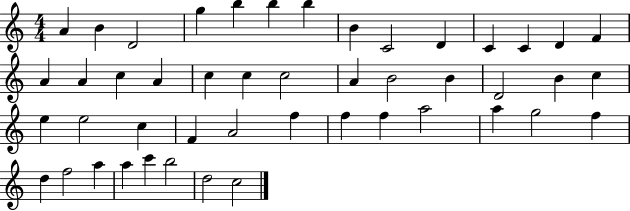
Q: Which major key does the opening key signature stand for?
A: C major